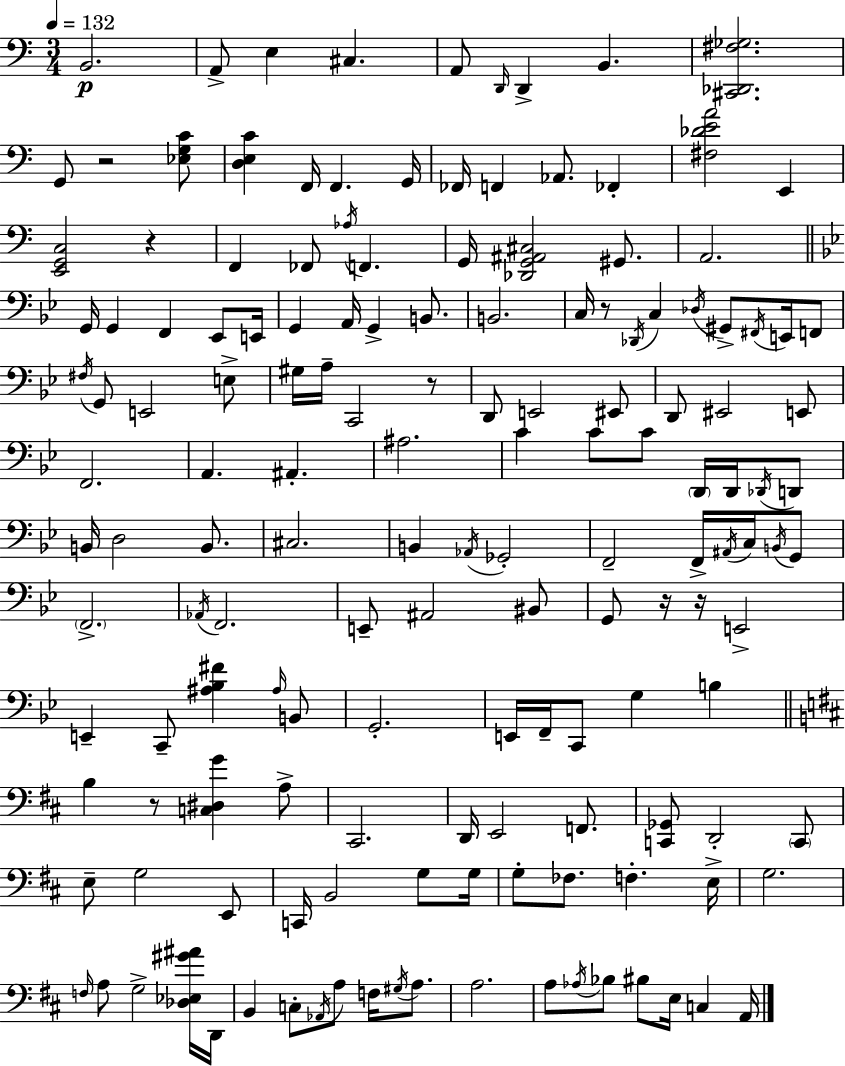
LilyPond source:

{
  \clef bass
  \numericTimeSignature
  \time 3/4
  \key a \minor
  \tempo 4 = 132
  b,2.\p | a,8-> e4 cis4. | a,8 \grace { d,16 } d,4-> b,4. | <cis, des, fis ges>2. | \break g,8 r2 <ees g c'>8 | <d e c'>4 f,16 f,4. g,16 | fes,16 f,4 aes,8. fes,4-. | <fis des' e' a'>2 e,4 | \break <e, g, c>2 r4 | f,4 fes,8 \acciaccatura { aes16 } f,4. | g,16 <des, g, ais, cis>2 gis,8. | a,2. | \break \bar "||" \break \key g \minor g,16 g,4 f,4 ees,8 e,16 | g,4 a,16 g,4-> b,8. | b,2. | c16 r8 \acciaccatura { des,16 } c4 \acciaccatura { des16 } gis,8-> \acciaccatura { fis,16 } e,16 f,8 | \break \acciaccatura { fis16 } g,8 e,2 e8-> | gis16 a16-- c,2 r8 | d,8 e,2 eis,8 | d,8 eis,2 e,8 | \break f,2. | a,4. ais,4.-. | ais2. | c'4 c'8 c'8 \parenthesize d,16 d,16 \acciaccatura { des,16 } d,8 | \break b,16 d2 b,8. | cis2. | b,4 \acciaccatura { aes,16 } ges,2-. | f,2-- f,16-> \acciaccatura { ais,16 } c16 \acciaccatura { b,16 } g,8 | \break \parenthesize f,2.-> | \acciaccatura { aes,16 } f,2. | e,8-- ais,2 bis,8 | g,8 r16 r16 e,2-> | \break e,4-- c,8-- <ais bes fis'>4 \grace { ais16 } b,8 | g,2.-. | e,16 f,16-- c,8 g4 b4 | \bar "||" \break \key b \minor b4 r8 <c dis g'>4 a8-> | cis,2. | d,16 e,2 f,8. | <c, ges,>8 d,2-. \parenthesize c,8 | \break e8-- g2 e,8 | c,16 b,2 g8 g16 | g8-. fes8. f4.-. e16-> | g2. | \break \grace { f16 } a8 g2-> <des ees gis' ais'>16 d,16 | b,4 c8-. \acciaccatura { aes,16 } a8 f16 \acciaccatura { gis16 } a8. | a2. | a8 \acciaccatura { aes16 } bes8 bis8 e16 c4 a,16 | \break \bar "|."
}